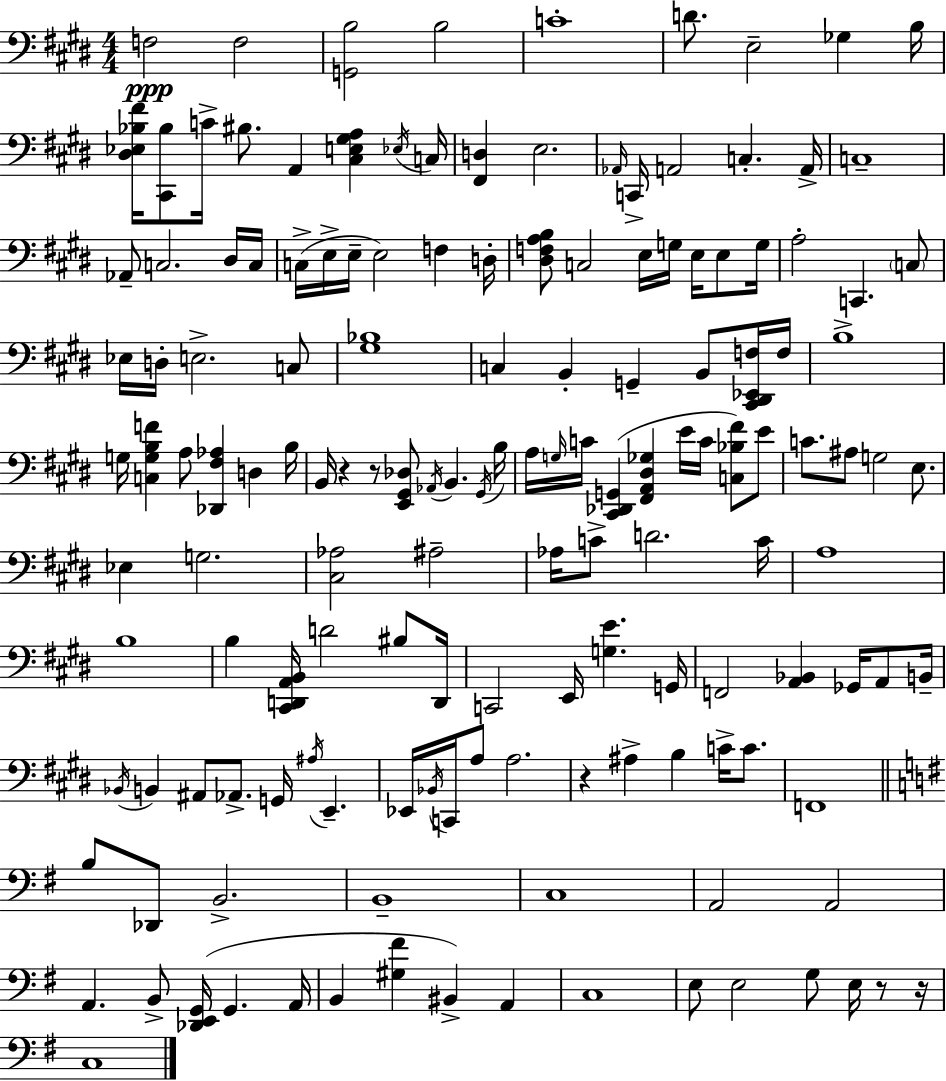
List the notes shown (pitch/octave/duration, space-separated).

F3/h F3/h [G2,B3]/h B3/h C4/w D4/e. E3/h Gb3/q B3/s [D#3,Eb3,Bb3,F#4]/s [C#2,Bb3]/e C4/s B#3/e. A2/q [C#3,E3,G#3,A3]/q {Eb3/s} C3/s [F#2,D3]/q E3/h. {Ab2/s} C2/s A2/h C3/q. A2/s C3/w Ab2/e C3/h. D#3/s C3/s C3/s E3/s E3/s E3/h F3/q D3/s [D#3,F3,A3,B3]/e C3/h E3/s G3/s E3/s E3/e G3/s A3/h C2/q. C3/e Eb3/s D3/s E3/h. C3/e [G#3,Bb3]/w C3/q B2/q G2/q B2/e [C#2,D#2,Eb2,F3]/s F3/s B3/w G3/s [C3,G3,B3,F4]/q A3/e [Db2,F#3,Ab3]/q D3/q B3/s B2/s R/q R/e [E2,G#2,Db3]/e {Ab2/s} B2/q. {G#2/s} B3/s A3/s {G3/s} C4/s [C#2,Db2,G2]/q [F#2,A2,D#3,Gb3]/q E4/s C4/s [C3,Bb3,F#4]/e E4/e C4/e. A#3/e G3/h E3/e. Eb3/q G3/h. [C#3,Ab3]/h A#3/h Ab3/s C4/e D4/h. C4/s A3/w B3/w B3/q [C#2,D2,A2,B2]/s D4/h B#3/e D2/s C2/h E2/s [G3,E4]/q. G2/s F2/h [A2,Bb2]/q Gb2/s A2/e B2/s {Bb2/s} B2/q A#2/e Ab2/e. G2/s {A#3/s} E2/q. Eb2/s {Bb2/s} C2/s A3/e A3/h. R/q A#3/q B3/q C4/s C4/e. F2/w B3/e Db2/e B2/h. B2/w C3/w A2/h A2/h A2/q. B2/e [Db2,E2,G2]/s G2/q. A2/s B2/q [G#3,F#4]/q B#2/q A2/q C3/w E3/e E3/h G3/e E3/s R/e R/s C3/w